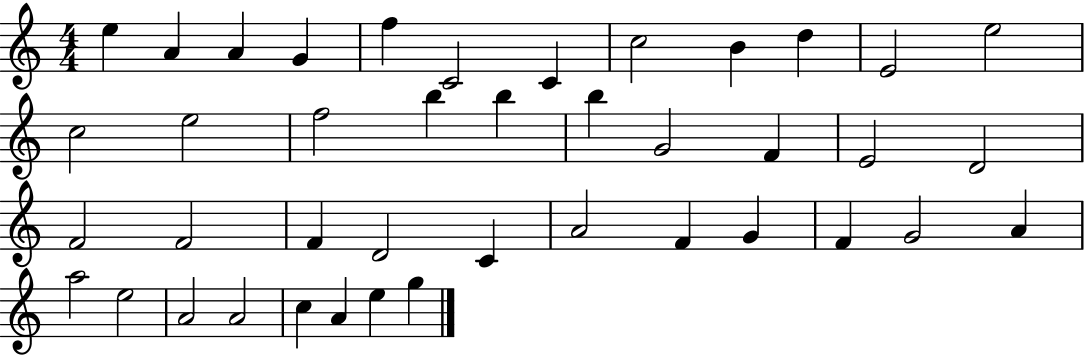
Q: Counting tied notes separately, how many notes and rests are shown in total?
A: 41